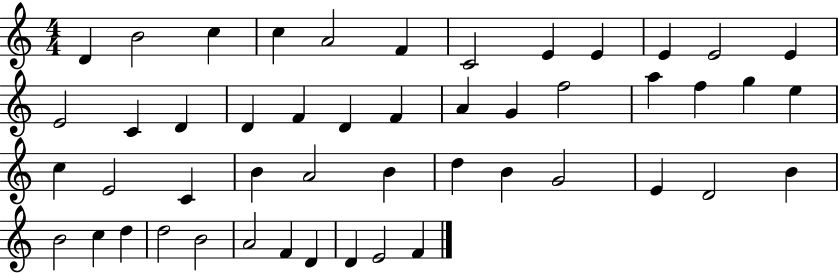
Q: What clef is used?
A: treble